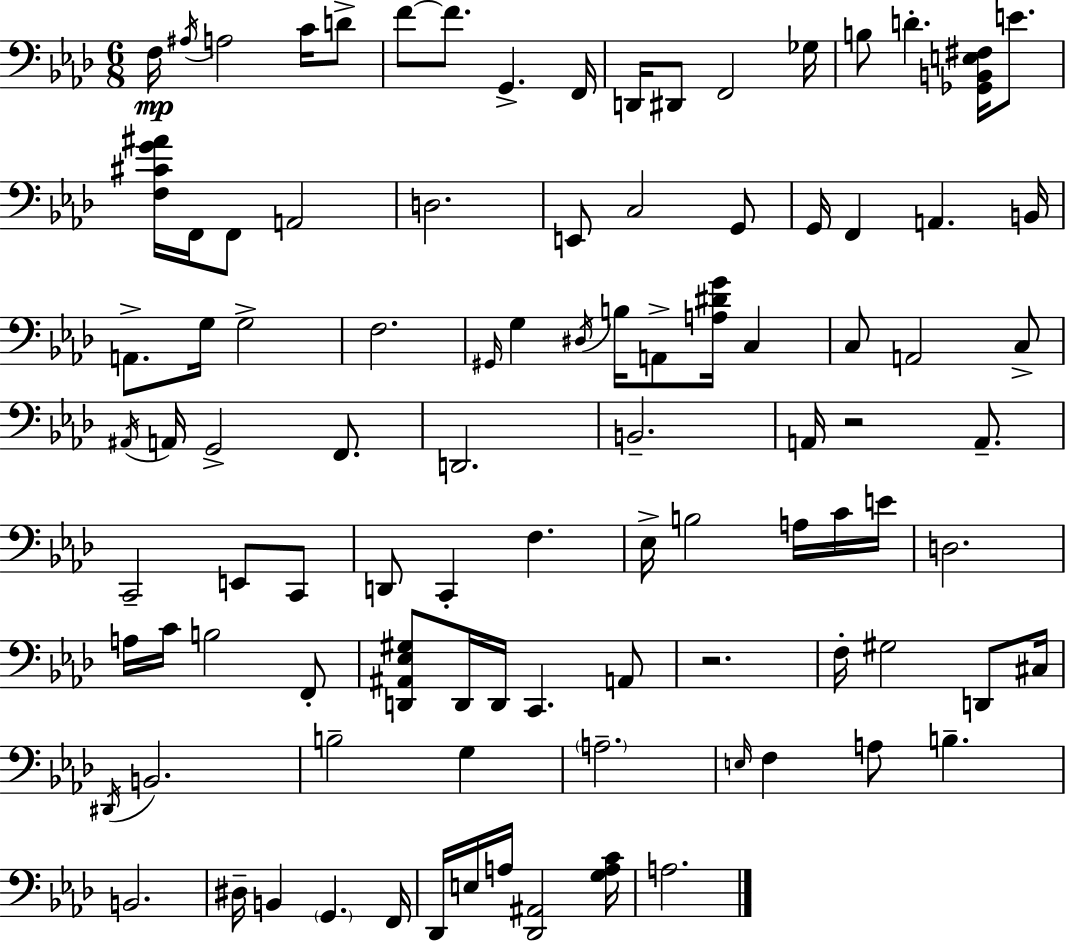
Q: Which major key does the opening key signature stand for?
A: Ab major